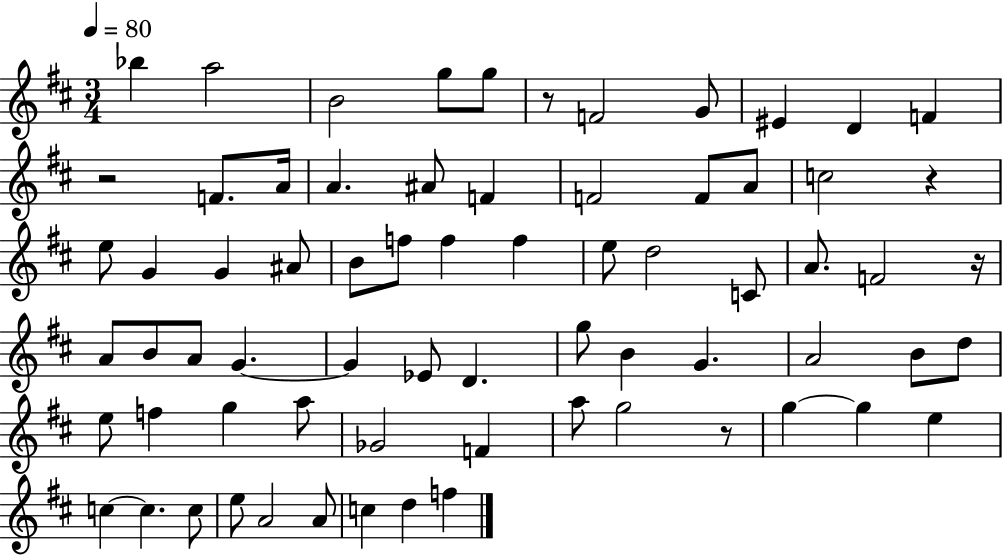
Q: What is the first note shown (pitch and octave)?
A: Bb5